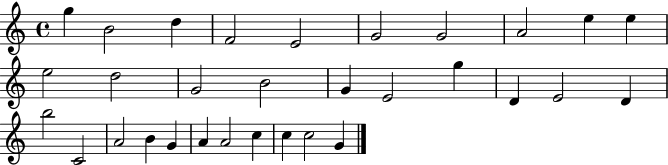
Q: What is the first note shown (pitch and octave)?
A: G5